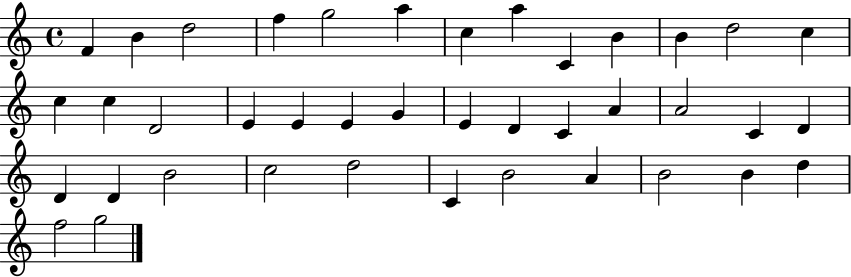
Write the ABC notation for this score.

X:1
T:
M:C
L:1/8
K:C
F2 B2 d4 | f2 g4 a2 | c2 a2 C2 B2 | B2 d4 c2 |
c2 c2 D4 | E2 E2 E2 G2 | E2 D2 C2 A2 | A4 C2 D2 |
D2 D2 B4 | c4 d4 | C2 B4 A2 | B4 B2 d2 |
f4 g4 |]